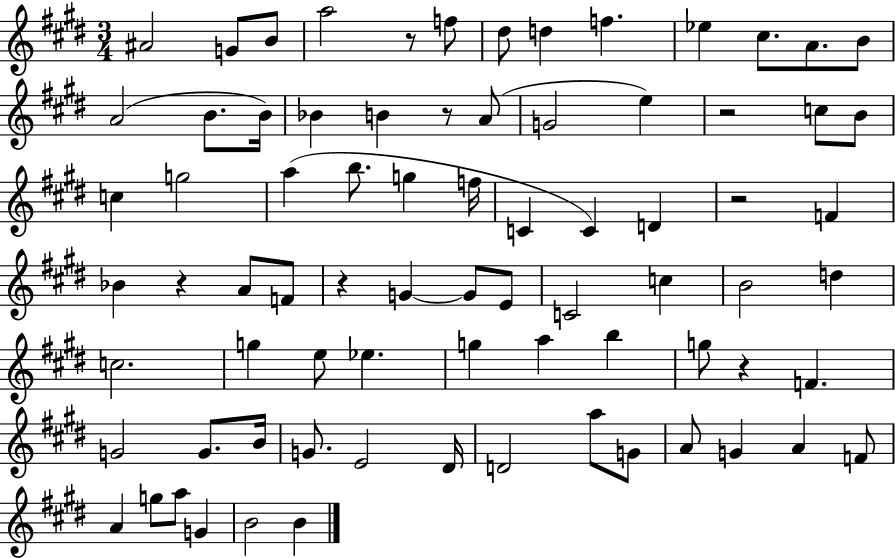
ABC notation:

X:1
T:
M:3/4
L:1/8
K:E
^A4 =G B | a4 z =f | d =d2 =f3 | _e2 c3/2 A3/2 B |
(A4 B3/2 B/2) | _B2 =B2 z (A | =G4 e2) | z4 =c B |
=c2 =g4 | (a2 b3/2 =g2 =f/2 | =C2 =C2) =D2 | z4 =F2 |
_B2 z2 A =F | z2 =G2- =G E | =C4 =c2 | B4 =d2 |
=c6 | =g2 e _e3 | =g2 a2 b2 | =g z2 =F3 |
=G4 =G3/2 B/2 | =G3/2 E4 D/2 | =D4 a =G | A =G2 A2 =F |
A2 =g a =G2 | B4 B2 |]